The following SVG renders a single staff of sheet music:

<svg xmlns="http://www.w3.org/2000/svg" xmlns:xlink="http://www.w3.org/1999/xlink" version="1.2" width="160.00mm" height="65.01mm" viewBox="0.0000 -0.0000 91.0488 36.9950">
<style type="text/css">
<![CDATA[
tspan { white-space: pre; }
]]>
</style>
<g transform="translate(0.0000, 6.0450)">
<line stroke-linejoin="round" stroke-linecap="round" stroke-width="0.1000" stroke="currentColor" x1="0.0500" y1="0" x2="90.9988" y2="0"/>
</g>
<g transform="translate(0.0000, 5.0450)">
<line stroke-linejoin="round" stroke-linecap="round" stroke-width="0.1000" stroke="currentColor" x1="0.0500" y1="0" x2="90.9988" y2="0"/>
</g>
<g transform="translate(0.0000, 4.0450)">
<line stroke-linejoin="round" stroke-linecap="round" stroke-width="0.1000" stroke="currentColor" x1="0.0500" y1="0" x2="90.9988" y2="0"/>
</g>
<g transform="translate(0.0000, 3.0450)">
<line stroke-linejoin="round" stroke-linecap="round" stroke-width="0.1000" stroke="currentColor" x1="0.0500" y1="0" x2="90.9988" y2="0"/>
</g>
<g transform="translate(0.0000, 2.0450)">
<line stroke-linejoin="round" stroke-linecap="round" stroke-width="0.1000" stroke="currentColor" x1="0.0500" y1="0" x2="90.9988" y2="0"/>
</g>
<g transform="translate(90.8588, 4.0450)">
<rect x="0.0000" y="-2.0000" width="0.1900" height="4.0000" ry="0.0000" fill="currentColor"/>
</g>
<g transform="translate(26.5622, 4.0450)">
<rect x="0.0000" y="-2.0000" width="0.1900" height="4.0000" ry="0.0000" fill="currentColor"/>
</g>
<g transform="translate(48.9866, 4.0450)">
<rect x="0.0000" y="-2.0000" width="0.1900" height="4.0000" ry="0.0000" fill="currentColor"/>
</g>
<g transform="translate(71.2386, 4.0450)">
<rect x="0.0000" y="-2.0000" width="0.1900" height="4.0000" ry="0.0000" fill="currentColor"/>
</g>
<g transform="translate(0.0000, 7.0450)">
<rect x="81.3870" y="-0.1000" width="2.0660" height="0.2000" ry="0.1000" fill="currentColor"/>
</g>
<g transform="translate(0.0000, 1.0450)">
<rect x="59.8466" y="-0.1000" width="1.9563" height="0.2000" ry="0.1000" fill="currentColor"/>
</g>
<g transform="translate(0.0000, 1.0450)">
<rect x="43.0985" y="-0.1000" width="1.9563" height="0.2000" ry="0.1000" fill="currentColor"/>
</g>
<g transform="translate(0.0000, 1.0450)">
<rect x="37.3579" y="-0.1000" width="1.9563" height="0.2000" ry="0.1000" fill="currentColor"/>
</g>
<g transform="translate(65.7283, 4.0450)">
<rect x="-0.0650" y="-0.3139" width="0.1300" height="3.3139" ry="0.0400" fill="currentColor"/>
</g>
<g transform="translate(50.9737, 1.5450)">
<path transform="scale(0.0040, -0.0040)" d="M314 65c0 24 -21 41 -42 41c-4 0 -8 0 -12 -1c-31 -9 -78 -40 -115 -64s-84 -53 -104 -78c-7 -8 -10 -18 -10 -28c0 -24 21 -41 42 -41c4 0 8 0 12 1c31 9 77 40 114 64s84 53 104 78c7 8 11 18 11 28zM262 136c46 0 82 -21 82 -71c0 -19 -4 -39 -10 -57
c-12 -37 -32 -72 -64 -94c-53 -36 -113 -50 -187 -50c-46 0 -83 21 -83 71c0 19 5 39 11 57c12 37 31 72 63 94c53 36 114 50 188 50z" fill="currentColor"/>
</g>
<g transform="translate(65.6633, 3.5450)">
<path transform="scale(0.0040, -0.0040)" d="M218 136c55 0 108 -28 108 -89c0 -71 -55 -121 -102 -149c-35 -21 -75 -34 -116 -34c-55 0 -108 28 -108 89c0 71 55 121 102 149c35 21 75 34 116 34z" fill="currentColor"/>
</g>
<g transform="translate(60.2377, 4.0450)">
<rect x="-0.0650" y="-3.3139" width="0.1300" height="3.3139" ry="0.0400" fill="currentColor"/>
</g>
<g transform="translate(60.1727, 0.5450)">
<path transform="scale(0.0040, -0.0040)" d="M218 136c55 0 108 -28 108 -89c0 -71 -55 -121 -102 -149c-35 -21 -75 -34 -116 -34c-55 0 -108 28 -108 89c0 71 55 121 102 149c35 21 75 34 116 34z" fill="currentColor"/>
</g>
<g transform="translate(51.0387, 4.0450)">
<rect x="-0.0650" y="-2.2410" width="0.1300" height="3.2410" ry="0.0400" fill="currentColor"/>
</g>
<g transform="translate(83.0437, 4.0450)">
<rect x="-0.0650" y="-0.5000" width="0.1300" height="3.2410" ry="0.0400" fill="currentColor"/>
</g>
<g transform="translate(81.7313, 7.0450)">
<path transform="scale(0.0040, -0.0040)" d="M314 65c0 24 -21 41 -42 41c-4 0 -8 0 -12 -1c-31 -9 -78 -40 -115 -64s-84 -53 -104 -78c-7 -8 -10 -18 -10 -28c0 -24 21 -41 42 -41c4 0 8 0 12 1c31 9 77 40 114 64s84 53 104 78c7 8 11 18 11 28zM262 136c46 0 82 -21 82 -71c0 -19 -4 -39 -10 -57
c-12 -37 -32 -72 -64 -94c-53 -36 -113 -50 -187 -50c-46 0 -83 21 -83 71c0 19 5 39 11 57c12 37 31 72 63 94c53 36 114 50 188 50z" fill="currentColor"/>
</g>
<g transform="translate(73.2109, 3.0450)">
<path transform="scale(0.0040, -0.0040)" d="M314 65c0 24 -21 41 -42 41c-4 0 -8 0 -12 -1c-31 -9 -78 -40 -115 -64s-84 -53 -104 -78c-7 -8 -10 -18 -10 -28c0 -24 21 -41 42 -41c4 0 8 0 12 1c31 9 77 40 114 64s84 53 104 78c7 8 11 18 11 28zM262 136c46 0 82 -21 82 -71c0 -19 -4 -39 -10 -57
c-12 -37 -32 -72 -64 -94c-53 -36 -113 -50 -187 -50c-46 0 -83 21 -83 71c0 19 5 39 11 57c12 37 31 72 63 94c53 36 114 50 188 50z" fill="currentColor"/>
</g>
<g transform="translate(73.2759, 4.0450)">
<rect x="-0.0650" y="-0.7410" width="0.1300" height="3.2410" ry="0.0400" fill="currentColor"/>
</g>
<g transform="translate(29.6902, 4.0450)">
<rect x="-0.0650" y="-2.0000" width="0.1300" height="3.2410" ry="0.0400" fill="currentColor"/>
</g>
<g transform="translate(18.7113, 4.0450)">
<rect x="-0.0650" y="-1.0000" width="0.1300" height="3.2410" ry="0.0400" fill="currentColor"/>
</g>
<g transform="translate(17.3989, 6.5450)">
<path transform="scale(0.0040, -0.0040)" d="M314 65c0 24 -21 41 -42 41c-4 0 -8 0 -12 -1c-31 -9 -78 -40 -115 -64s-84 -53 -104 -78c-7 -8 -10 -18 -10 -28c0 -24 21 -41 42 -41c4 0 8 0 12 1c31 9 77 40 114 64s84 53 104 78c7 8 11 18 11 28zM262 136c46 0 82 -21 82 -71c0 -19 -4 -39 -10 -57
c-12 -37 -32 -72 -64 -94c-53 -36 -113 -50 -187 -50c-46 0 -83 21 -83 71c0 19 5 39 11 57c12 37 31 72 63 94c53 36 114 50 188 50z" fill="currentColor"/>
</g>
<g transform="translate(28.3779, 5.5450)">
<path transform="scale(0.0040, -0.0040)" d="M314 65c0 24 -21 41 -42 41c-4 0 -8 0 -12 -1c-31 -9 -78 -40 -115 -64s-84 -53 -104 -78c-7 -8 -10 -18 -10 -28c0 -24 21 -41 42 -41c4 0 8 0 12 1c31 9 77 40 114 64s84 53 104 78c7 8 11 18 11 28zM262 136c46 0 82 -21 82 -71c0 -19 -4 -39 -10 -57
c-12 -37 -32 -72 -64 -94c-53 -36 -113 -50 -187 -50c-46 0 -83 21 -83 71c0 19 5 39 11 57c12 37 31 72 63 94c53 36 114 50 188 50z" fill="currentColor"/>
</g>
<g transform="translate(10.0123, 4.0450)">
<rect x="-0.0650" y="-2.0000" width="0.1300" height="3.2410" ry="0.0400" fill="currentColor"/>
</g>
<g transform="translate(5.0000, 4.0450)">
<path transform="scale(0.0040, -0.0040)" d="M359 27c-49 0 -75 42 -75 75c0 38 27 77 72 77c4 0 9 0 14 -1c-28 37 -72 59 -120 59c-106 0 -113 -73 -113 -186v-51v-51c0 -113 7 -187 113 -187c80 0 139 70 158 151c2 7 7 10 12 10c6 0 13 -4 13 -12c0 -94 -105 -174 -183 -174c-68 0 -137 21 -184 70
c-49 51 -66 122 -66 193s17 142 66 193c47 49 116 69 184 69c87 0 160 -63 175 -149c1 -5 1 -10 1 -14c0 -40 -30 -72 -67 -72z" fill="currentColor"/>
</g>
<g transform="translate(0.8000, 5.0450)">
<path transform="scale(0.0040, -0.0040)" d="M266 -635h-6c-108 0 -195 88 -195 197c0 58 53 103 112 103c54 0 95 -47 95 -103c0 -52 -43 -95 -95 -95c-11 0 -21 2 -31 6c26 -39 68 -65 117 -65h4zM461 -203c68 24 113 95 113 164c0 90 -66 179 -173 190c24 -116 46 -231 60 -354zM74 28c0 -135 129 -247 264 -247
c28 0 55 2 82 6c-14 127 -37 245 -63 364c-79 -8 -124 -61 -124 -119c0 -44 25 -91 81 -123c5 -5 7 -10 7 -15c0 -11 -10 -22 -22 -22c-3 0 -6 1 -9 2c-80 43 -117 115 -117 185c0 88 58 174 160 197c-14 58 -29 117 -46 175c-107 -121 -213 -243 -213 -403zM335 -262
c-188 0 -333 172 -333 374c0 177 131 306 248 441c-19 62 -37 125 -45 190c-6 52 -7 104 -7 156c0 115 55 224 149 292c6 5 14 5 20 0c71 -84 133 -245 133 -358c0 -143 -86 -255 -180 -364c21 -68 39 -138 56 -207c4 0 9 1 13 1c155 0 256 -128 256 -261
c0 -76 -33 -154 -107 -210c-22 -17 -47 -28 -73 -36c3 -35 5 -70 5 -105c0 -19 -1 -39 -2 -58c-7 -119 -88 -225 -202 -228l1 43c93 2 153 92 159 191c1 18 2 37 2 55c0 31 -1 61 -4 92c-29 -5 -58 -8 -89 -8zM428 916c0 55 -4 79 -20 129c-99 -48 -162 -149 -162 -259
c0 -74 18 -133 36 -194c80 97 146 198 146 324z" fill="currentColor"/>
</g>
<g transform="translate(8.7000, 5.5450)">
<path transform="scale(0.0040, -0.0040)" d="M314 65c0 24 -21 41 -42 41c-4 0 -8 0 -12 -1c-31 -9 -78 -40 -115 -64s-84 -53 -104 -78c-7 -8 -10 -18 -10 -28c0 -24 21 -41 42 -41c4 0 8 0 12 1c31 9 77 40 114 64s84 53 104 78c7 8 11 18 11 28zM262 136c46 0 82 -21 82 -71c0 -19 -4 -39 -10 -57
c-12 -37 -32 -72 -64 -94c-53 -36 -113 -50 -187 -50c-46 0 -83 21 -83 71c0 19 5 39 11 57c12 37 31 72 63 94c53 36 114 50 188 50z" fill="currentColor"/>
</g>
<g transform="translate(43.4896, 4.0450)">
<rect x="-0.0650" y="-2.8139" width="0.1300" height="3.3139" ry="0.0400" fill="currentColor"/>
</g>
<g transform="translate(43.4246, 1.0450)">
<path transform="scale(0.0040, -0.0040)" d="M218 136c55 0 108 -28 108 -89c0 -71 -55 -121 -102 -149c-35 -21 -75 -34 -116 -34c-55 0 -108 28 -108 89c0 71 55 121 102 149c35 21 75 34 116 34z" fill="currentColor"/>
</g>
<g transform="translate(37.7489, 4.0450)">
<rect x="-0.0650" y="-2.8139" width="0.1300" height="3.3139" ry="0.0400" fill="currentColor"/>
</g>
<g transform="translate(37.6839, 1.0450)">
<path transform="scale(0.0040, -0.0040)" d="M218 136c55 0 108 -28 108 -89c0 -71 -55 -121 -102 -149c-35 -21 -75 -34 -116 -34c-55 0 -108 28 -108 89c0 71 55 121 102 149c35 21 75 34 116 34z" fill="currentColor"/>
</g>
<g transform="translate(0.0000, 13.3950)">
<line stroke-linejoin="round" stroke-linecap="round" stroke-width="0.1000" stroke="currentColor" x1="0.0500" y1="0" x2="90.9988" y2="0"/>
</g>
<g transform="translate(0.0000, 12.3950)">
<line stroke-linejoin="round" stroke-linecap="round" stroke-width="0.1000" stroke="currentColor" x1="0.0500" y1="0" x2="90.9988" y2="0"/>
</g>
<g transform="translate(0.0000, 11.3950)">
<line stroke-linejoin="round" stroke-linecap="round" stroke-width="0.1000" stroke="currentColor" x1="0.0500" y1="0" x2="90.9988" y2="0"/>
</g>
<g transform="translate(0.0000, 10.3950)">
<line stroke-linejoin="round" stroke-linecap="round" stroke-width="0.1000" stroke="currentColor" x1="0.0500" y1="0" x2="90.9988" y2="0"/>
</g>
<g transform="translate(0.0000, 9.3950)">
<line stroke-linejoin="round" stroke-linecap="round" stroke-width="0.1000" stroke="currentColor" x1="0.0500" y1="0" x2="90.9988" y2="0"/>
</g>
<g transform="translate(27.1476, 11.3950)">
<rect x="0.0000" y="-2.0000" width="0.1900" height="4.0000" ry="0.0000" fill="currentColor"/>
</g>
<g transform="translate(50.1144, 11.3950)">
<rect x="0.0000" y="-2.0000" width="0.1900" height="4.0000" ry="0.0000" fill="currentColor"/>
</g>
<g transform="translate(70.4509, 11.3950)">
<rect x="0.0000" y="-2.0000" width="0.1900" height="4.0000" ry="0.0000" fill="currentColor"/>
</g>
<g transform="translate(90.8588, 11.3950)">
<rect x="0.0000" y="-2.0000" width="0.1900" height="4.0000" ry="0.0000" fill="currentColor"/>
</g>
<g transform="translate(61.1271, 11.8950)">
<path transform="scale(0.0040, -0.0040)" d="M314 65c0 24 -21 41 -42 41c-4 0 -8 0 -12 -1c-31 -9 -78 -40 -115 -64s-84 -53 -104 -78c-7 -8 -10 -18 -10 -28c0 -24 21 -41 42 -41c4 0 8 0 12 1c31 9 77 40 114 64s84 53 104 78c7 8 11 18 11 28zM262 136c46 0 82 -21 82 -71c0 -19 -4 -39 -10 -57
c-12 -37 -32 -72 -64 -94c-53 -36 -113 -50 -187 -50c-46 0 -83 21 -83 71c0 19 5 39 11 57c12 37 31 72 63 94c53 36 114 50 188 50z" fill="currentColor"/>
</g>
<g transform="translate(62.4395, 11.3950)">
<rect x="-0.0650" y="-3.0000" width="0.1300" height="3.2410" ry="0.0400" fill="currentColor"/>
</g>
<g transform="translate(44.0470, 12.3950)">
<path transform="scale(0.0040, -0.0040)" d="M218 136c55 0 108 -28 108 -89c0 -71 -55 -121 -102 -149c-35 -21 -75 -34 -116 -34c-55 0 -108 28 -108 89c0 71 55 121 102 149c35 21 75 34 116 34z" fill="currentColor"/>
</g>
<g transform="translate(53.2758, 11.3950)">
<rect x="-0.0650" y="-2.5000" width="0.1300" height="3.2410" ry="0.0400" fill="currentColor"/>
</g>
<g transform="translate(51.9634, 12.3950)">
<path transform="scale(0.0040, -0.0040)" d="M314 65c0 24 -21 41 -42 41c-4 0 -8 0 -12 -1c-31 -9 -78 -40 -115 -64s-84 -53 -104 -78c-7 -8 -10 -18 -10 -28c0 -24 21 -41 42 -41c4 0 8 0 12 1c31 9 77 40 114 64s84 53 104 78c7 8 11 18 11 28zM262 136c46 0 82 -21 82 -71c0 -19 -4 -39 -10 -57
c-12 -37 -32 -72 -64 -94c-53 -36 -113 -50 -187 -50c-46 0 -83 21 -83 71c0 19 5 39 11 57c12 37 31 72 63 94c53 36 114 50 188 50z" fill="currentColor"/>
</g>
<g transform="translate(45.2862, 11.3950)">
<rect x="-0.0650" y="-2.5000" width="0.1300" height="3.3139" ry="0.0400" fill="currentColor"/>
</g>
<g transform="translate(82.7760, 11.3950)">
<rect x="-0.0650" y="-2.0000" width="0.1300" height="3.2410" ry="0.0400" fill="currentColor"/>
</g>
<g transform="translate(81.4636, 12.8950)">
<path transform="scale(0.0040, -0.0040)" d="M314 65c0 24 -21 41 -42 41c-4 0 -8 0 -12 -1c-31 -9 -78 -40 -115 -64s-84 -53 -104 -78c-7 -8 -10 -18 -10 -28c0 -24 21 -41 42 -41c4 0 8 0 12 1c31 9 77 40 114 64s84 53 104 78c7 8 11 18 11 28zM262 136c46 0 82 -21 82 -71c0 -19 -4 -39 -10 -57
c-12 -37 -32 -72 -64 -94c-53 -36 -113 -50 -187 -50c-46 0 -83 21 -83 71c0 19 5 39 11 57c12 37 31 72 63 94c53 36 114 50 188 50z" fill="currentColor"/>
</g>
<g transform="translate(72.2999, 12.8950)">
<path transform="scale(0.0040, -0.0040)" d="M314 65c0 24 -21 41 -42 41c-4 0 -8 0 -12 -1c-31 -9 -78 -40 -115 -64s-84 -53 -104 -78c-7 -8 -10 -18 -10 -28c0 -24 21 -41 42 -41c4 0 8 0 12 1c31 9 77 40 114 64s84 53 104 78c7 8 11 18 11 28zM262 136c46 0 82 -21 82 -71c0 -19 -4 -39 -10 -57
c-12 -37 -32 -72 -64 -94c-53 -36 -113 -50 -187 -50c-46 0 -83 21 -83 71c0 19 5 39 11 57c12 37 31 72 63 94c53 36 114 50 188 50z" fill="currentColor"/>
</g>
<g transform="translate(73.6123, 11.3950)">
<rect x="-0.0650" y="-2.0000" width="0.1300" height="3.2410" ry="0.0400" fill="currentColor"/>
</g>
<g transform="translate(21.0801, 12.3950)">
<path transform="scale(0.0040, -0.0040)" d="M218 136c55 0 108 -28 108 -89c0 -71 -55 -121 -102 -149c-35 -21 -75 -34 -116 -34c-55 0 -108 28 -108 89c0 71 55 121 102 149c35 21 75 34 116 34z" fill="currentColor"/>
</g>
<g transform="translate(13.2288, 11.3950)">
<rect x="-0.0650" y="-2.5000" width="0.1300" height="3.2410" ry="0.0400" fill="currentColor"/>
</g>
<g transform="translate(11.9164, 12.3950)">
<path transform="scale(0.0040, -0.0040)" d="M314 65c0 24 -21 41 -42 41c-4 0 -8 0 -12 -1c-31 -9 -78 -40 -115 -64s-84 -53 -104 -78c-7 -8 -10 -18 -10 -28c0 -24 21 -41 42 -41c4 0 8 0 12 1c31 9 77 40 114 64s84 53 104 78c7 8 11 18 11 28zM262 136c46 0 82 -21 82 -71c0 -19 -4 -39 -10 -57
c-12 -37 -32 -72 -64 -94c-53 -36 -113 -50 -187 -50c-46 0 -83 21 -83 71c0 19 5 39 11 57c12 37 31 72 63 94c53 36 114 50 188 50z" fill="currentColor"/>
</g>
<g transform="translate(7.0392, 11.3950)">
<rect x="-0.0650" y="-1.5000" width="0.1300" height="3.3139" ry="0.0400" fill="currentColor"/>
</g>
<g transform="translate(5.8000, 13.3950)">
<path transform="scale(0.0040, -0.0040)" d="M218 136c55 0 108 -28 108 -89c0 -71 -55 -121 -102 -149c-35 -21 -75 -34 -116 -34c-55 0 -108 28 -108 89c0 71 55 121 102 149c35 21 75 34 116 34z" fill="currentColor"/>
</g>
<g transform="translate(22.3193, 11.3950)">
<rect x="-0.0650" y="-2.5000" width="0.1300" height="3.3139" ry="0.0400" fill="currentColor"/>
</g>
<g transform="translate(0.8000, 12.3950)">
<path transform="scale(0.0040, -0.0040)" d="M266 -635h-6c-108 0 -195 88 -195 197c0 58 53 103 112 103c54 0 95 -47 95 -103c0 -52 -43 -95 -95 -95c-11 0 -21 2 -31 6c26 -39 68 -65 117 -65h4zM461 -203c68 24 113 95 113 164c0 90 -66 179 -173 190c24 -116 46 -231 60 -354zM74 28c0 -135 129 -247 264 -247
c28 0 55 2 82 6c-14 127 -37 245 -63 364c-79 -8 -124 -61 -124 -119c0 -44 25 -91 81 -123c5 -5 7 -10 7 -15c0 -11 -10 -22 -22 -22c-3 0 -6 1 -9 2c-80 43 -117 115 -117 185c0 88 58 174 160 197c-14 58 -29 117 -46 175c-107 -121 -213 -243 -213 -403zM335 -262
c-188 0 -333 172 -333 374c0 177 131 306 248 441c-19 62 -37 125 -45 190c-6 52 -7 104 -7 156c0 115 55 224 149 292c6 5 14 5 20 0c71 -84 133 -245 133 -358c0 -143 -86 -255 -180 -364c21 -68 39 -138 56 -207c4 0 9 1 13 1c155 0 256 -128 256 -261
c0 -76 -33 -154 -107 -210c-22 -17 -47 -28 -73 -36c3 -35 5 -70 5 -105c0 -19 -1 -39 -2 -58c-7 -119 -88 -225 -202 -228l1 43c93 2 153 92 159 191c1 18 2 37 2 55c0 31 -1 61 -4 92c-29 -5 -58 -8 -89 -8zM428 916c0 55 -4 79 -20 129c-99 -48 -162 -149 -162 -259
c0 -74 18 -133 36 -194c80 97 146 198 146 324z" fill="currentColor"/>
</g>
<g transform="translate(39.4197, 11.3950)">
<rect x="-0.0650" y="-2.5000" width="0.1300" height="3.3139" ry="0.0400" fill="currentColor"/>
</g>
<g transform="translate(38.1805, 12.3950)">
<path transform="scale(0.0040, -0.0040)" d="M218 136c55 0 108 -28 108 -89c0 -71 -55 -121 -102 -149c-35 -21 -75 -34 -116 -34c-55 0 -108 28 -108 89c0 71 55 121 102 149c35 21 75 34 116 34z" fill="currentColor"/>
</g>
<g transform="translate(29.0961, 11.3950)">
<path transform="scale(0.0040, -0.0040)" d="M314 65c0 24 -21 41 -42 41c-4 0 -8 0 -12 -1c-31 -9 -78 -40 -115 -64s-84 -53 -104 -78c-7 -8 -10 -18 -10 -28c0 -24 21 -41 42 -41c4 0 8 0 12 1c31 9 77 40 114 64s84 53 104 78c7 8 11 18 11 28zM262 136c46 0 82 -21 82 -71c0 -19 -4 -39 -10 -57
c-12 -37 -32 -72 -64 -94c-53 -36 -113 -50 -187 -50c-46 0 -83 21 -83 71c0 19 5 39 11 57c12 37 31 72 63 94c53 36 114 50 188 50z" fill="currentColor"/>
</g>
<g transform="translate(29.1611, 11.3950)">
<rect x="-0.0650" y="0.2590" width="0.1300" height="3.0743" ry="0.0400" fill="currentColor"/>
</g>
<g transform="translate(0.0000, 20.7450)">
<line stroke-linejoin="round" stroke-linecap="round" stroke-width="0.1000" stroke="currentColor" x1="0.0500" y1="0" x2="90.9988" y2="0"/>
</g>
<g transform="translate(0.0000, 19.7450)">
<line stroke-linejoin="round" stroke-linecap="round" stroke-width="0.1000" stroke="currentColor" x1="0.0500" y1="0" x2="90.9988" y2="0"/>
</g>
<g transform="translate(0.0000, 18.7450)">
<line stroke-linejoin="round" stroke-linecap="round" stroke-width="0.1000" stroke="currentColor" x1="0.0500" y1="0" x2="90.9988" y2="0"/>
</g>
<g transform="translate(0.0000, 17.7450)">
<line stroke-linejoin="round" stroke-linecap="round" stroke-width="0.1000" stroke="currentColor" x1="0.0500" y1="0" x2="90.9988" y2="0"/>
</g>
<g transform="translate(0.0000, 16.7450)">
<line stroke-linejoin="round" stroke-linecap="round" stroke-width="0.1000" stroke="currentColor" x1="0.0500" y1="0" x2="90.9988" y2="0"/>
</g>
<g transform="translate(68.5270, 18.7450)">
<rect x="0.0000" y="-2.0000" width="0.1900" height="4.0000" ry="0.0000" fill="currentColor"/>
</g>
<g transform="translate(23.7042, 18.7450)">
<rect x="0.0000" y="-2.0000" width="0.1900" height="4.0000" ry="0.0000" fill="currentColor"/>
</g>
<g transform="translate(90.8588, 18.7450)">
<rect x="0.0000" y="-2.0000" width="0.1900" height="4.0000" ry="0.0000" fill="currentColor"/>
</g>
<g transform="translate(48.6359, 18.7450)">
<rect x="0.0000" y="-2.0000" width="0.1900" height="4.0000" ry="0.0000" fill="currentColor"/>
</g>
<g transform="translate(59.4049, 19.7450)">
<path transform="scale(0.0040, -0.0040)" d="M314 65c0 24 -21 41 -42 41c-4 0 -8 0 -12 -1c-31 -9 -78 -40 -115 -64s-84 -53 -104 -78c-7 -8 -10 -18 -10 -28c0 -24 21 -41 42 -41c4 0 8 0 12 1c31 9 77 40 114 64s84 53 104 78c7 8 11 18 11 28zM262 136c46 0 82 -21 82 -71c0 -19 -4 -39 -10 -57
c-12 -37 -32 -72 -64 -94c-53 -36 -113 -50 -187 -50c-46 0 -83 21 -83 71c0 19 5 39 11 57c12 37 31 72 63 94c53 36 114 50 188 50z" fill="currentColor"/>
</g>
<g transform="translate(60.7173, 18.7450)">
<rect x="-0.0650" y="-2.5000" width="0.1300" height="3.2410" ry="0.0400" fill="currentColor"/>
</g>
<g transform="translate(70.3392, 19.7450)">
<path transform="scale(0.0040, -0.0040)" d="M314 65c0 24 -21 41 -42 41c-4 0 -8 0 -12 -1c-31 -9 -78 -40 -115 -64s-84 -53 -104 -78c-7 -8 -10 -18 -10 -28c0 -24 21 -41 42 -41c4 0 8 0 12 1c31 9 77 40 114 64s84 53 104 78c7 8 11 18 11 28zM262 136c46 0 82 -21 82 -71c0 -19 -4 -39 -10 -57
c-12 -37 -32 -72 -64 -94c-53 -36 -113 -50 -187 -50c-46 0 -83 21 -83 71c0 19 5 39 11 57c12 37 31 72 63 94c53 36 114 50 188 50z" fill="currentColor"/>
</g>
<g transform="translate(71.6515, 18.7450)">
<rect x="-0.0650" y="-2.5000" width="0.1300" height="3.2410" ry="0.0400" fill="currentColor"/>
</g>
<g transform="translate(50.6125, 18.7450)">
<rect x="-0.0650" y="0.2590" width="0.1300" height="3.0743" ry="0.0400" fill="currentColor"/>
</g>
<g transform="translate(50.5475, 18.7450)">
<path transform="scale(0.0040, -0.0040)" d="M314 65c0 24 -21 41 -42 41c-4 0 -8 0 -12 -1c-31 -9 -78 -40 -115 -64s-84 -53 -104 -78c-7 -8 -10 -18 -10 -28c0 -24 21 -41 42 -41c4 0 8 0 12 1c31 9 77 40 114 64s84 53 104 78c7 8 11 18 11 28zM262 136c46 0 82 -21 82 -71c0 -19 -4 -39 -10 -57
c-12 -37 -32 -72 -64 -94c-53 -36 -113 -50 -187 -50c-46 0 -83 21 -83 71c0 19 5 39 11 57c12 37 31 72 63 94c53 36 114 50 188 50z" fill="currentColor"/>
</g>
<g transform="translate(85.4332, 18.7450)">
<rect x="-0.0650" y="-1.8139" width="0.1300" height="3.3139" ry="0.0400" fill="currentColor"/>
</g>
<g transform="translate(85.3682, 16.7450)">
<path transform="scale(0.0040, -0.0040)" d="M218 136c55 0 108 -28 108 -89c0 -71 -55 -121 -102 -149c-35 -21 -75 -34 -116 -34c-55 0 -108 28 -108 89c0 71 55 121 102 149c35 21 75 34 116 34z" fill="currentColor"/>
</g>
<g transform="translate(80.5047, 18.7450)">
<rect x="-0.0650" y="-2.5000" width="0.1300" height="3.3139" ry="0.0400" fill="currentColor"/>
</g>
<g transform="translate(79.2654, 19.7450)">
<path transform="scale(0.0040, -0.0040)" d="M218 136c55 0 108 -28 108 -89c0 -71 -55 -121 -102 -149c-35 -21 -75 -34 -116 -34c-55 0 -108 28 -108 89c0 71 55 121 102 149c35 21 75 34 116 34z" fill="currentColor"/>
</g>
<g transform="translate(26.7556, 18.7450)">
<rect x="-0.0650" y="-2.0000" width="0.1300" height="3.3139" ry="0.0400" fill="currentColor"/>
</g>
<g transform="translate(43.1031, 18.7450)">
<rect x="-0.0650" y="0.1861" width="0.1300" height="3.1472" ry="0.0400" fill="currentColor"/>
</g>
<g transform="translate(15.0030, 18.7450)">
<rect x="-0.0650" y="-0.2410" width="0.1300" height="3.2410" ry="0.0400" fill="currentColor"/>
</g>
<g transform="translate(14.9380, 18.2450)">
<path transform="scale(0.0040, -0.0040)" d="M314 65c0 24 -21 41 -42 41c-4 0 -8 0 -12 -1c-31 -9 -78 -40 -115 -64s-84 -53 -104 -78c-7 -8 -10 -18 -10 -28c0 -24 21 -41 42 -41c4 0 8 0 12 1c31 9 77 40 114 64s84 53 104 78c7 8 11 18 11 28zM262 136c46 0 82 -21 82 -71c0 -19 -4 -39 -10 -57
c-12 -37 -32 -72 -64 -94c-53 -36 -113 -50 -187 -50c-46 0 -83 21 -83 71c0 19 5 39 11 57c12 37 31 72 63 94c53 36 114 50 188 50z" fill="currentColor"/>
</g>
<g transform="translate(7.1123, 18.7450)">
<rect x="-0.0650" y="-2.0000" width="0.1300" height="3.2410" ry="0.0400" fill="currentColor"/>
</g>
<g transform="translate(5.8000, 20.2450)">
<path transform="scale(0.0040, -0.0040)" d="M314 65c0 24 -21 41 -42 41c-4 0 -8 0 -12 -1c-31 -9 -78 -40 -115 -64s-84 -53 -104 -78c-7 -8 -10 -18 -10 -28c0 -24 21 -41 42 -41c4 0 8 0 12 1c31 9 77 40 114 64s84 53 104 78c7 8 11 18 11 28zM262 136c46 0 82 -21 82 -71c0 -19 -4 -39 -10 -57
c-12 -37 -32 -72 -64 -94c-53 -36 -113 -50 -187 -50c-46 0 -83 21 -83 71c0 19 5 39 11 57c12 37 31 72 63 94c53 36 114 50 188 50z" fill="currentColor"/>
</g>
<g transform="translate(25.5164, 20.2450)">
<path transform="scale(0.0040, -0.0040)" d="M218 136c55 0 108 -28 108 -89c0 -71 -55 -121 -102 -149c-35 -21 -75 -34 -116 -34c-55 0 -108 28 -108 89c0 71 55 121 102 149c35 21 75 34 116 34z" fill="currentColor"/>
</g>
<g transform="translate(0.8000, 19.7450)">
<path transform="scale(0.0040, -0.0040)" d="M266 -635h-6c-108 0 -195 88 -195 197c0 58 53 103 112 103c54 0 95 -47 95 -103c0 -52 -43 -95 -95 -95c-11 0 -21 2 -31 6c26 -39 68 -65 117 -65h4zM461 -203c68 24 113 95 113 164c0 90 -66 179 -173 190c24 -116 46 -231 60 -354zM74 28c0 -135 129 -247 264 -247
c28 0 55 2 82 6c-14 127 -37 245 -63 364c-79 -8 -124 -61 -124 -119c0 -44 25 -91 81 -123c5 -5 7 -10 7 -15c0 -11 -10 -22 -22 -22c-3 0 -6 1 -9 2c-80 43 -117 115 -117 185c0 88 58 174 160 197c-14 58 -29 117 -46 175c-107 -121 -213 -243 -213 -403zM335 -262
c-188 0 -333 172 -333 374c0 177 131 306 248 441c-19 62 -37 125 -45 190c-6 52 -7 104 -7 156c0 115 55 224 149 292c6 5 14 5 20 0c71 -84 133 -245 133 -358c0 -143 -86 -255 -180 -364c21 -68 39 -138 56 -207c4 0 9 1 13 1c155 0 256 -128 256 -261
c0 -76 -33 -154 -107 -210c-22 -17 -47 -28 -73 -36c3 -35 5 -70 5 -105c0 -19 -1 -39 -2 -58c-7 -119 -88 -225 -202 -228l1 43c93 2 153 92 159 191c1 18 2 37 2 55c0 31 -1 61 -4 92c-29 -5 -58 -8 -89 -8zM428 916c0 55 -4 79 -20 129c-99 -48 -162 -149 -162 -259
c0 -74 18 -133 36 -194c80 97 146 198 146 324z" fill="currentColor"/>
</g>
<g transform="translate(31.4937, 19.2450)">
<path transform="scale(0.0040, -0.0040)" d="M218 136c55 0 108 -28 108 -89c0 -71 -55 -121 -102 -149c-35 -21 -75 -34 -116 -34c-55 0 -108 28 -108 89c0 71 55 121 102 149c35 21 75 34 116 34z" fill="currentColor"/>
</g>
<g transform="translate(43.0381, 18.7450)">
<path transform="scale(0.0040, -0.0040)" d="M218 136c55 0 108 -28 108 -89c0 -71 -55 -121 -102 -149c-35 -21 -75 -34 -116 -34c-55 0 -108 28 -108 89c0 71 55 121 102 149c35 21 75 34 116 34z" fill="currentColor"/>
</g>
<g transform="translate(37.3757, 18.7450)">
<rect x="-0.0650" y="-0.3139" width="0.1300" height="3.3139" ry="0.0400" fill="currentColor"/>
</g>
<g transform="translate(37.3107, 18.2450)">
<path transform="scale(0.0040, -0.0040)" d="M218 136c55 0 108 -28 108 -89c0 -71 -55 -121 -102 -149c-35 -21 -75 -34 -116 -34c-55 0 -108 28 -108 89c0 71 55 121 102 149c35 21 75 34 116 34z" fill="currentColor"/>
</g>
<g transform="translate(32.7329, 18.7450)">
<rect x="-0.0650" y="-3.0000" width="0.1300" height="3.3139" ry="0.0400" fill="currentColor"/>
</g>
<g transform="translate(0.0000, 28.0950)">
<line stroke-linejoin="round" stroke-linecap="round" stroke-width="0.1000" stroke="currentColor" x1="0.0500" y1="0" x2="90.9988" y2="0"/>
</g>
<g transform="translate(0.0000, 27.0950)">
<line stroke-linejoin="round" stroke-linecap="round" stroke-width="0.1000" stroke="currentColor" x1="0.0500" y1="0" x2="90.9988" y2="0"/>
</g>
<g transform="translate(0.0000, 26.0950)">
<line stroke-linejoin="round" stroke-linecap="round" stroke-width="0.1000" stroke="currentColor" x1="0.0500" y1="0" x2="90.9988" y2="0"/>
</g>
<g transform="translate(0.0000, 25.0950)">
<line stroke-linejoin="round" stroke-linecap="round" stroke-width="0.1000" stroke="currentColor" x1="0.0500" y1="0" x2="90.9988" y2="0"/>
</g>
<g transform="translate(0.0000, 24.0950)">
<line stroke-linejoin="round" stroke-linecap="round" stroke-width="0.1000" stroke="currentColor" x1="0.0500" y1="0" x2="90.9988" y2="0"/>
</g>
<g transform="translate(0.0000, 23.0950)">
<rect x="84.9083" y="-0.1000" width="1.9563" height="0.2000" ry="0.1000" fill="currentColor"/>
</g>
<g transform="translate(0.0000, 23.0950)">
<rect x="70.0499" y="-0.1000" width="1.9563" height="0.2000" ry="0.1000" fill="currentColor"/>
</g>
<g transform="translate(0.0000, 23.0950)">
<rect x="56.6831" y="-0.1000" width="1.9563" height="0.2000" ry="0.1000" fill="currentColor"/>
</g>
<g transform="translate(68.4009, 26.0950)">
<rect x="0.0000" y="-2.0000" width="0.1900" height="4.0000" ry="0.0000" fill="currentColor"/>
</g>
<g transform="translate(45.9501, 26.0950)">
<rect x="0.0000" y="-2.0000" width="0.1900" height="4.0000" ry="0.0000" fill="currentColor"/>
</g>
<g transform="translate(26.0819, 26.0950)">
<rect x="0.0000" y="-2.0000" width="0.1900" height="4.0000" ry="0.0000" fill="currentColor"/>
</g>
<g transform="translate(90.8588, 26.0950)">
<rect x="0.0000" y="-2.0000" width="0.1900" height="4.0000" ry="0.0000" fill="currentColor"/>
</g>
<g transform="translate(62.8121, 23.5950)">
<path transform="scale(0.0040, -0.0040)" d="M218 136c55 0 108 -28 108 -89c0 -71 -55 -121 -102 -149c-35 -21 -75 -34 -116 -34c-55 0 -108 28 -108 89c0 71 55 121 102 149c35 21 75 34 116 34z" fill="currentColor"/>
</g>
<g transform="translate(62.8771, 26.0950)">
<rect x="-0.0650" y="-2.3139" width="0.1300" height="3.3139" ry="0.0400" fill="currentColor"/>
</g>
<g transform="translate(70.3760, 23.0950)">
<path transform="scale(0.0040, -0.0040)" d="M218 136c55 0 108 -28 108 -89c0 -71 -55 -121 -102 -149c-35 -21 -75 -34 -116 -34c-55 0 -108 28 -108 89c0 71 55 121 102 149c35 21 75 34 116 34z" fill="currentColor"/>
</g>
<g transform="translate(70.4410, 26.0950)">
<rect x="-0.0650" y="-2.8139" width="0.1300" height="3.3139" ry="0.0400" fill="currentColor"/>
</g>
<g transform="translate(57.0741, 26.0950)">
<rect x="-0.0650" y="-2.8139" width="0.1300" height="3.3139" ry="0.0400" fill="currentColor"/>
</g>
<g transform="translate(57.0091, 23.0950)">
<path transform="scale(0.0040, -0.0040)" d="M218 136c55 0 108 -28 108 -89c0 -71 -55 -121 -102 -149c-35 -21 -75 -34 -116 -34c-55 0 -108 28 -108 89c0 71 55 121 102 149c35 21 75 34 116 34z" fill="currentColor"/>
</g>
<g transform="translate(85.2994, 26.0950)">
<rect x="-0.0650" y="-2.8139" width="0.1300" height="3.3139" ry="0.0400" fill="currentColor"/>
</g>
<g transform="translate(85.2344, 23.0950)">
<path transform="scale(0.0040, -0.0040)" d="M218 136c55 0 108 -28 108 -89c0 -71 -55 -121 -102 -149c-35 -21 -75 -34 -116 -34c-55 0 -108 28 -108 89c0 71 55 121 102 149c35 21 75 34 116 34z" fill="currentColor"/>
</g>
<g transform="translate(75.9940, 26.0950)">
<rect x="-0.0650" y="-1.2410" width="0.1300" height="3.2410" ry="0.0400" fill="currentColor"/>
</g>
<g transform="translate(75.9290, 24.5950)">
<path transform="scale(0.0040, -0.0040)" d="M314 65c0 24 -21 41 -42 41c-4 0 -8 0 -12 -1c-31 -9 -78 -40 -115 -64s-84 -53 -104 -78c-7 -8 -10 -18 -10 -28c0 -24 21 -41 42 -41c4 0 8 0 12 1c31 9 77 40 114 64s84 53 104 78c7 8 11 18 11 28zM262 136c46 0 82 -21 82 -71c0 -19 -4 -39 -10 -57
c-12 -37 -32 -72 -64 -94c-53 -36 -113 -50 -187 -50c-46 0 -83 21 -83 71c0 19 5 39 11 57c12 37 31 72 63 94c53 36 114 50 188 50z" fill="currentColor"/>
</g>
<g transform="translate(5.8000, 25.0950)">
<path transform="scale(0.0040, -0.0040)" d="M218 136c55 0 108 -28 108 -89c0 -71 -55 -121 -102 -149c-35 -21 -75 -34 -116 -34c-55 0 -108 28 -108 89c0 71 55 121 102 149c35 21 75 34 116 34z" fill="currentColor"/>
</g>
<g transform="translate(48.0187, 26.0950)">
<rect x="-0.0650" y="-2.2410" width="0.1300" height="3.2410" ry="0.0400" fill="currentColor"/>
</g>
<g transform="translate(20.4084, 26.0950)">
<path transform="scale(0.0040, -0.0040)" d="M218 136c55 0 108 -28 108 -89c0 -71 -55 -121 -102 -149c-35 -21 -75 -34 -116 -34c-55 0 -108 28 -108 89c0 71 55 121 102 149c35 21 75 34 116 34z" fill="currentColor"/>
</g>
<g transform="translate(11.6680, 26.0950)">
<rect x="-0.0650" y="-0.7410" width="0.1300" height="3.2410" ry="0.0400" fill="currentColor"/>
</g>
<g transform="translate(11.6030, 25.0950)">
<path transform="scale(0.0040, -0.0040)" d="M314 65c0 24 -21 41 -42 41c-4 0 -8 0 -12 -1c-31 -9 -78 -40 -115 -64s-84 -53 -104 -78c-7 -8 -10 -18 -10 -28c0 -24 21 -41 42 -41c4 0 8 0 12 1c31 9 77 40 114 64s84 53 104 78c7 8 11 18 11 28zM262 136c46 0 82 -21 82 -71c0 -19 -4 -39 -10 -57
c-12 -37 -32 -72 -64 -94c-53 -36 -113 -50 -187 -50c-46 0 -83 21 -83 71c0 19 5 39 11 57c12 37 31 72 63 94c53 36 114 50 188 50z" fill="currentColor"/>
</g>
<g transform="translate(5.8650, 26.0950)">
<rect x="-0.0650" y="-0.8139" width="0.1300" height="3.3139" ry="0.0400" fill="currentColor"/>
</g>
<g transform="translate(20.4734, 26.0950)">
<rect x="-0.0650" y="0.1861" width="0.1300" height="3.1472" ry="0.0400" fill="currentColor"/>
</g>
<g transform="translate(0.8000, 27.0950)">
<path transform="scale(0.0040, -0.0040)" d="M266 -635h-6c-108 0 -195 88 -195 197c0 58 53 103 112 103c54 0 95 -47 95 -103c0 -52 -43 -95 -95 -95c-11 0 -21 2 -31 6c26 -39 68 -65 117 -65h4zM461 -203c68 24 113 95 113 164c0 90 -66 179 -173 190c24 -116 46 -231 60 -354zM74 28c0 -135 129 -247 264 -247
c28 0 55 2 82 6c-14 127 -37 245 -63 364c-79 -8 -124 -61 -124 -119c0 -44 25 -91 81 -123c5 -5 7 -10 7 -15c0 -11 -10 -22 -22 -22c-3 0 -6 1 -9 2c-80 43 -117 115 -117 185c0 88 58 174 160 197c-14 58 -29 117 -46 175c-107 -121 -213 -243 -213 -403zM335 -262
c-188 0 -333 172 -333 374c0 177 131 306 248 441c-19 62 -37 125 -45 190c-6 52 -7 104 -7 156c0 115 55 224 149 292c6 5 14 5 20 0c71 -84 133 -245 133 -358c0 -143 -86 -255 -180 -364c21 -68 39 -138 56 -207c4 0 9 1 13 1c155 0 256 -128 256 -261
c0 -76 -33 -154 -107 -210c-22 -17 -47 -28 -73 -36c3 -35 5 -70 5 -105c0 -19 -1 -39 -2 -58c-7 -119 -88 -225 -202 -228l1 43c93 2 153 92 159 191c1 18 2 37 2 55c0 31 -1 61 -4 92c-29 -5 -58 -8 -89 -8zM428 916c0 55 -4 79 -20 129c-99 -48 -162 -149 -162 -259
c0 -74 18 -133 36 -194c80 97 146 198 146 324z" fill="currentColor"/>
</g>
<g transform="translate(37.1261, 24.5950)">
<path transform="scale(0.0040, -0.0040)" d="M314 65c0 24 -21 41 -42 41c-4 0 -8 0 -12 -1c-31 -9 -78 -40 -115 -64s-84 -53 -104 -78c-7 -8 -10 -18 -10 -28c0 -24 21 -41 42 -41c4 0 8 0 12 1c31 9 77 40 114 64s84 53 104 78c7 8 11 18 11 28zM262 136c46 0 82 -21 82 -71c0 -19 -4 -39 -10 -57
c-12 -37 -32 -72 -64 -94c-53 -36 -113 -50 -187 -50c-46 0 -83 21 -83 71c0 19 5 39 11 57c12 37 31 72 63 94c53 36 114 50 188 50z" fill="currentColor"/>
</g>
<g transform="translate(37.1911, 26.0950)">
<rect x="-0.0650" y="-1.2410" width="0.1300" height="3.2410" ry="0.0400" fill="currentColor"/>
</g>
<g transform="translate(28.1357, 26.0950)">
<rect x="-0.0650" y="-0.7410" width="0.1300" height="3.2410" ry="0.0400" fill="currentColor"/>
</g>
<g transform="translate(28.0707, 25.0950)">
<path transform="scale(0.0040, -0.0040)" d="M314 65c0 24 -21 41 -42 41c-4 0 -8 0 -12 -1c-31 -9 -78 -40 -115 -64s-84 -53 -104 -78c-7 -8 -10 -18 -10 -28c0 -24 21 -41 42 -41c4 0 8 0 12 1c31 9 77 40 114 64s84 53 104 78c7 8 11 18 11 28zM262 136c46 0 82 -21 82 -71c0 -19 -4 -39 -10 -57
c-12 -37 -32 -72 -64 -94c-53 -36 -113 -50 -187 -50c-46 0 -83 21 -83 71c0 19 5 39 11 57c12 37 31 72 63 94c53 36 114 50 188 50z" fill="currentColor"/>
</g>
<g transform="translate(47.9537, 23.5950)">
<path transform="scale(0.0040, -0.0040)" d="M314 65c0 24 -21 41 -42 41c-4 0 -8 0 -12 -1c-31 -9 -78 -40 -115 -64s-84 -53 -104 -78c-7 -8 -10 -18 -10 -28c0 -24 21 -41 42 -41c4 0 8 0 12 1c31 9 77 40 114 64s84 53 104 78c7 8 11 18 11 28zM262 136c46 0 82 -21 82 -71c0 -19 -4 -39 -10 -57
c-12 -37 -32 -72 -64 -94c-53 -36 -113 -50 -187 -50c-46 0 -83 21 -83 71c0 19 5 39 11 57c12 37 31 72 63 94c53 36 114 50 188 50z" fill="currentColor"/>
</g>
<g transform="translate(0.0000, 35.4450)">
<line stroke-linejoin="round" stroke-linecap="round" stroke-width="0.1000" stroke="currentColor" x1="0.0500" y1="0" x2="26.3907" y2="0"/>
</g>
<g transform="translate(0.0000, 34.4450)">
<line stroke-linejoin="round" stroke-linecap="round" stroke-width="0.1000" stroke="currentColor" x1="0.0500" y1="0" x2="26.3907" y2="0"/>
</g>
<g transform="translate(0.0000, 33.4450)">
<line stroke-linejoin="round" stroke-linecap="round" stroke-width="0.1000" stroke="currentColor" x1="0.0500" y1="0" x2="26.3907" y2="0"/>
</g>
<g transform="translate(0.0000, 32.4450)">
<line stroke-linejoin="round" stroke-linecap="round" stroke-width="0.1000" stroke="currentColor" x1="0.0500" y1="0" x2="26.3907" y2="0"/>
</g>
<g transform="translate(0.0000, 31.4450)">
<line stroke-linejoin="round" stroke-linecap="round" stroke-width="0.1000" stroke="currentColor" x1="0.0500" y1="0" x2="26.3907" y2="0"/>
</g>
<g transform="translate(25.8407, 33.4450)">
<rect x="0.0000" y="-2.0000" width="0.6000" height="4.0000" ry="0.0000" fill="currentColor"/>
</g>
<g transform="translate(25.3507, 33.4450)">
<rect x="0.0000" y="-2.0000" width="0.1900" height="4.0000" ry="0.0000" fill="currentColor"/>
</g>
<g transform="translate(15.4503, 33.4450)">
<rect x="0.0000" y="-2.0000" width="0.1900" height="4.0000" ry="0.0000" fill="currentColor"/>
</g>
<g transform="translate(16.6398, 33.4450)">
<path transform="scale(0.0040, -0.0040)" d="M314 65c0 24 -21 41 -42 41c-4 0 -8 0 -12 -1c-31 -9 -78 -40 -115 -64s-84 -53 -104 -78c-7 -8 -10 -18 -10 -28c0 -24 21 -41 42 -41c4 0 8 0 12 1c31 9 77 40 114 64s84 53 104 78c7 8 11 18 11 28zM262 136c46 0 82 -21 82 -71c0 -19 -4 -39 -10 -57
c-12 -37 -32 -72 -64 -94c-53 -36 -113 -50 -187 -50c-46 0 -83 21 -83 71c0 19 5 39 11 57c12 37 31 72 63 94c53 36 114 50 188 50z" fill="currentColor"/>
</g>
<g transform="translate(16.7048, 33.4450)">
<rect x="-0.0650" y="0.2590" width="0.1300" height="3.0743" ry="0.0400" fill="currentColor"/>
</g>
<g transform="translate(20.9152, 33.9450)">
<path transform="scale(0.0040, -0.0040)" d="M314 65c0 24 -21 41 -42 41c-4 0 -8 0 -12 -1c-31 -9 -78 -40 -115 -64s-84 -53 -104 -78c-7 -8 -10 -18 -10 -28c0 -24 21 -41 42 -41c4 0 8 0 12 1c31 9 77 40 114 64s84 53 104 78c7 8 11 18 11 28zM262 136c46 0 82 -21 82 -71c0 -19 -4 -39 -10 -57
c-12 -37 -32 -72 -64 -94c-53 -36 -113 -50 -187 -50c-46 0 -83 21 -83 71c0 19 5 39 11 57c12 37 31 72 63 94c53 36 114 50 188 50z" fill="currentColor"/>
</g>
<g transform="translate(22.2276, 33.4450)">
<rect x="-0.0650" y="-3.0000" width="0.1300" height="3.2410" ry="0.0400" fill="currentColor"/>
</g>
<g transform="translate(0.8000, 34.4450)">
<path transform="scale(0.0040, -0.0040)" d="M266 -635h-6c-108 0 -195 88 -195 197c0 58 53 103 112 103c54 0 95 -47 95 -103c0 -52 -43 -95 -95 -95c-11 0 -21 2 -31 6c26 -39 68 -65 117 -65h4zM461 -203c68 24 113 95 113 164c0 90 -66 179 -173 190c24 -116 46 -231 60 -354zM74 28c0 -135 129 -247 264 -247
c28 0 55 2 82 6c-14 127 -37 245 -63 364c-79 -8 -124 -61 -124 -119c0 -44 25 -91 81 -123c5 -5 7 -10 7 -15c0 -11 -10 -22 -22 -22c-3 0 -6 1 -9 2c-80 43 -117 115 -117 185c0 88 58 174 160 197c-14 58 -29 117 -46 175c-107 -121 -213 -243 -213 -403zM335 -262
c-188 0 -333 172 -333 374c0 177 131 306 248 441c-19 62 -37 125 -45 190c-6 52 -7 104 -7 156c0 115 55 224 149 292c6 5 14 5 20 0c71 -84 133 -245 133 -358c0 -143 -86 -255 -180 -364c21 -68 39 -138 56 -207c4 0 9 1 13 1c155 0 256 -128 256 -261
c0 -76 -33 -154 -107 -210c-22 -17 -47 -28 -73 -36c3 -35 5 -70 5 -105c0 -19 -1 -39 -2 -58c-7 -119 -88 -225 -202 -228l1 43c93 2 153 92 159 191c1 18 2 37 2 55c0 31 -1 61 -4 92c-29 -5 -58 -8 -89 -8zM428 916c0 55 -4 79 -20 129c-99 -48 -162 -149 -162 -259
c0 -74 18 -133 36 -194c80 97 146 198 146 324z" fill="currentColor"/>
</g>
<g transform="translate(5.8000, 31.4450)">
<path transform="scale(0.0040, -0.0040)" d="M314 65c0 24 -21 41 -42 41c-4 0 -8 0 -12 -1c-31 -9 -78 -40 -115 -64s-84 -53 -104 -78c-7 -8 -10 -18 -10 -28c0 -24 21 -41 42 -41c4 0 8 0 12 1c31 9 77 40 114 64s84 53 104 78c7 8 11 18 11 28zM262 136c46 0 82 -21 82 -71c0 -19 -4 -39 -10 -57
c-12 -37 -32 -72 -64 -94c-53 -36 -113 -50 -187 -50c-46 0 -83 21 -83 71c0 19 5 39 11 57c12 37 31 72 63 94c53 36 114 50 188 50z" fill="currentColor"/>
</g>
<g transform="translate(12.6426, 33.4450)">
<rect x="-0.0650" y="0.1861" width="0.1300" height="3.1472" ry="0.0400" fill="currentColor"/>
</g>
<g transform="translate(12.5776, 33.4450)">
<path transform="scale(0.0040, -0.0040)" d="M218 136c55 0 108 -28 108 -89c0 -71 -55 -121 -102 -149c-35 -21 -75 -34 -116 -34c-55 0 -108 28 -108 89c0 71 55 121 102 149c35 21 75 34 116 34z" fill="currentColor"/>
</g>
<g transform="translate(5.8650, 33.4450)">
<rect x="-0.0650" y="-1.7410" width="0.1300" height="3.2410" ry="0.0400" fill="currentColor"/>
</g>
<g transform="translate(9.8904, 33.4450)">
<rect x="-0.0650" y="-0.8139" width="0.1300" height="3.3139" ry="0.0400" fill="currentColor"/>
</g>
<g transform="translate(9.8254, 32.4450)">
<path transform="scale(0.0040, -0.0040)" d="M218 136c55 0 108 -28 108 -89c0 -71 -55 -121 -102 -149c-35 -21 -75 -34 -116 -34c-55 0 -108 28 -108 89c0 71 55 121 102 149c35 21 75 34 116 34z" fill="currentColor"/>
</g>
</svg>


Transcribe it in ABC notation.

X:1
T:
M:C
L:1/8
K:C
F4 D4 | F4 a2 a2 | g4 b2 c2 | d4 C4 |
E2 G4 G2 | B4 G2 G2 | G4 A4 | F4 F4 |
F4 c4 | F2 A2 c2 B2 | B4 G4 | G4 G2 f2 |
d2 d4 B2 | d4 e4 | g4 a2 g2 | a2 e4 a2 |
f4 d2 B2 | B4 A4 |]